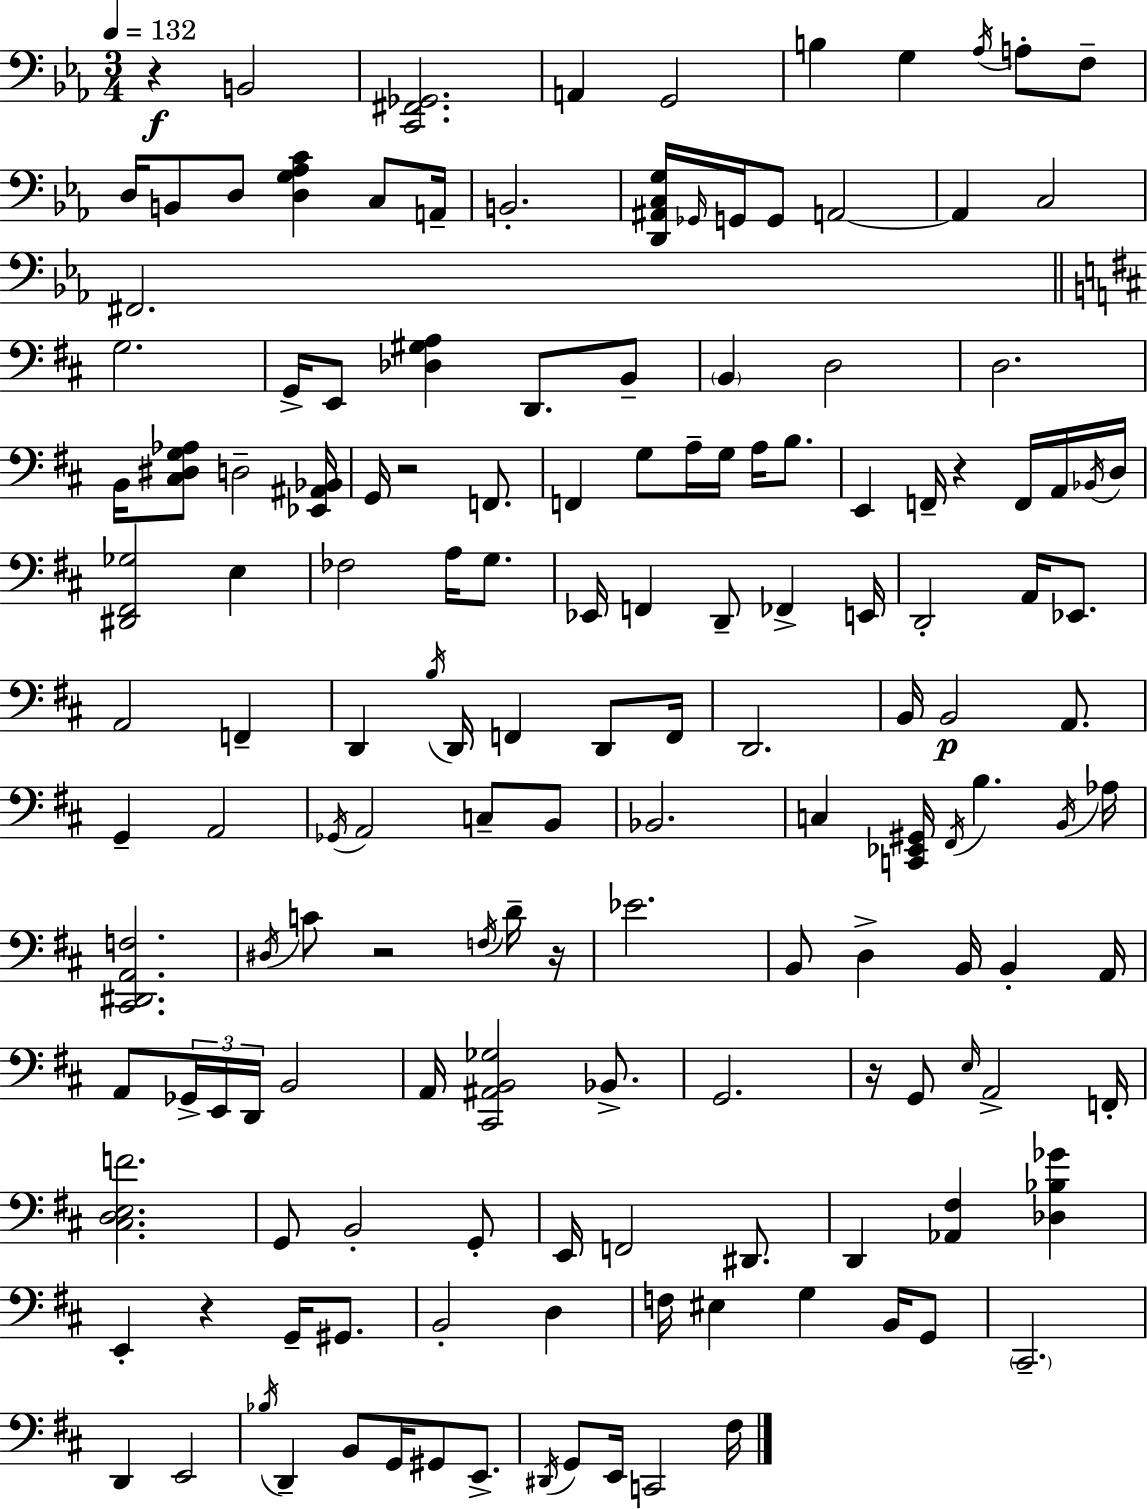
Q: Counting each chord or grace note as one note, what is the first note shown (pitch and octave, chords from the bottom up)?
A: B2